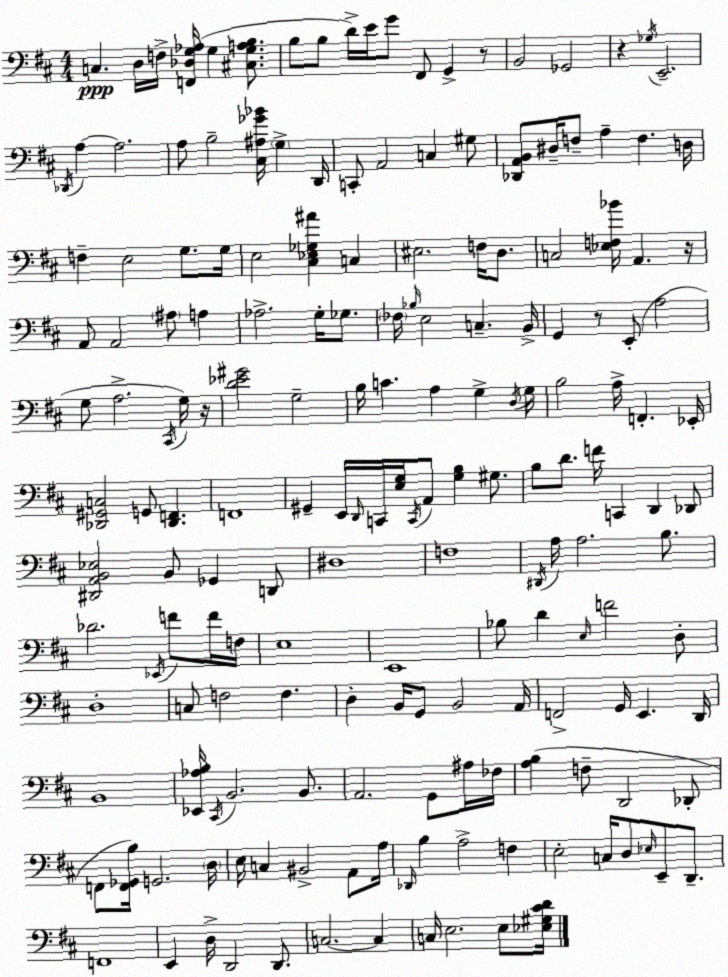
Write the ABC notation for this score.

X:1
T:
M:4/4
L:1/8
K:D clef=bass
!ppp!=C,3 D,/2 !accent!=F,/2 ([=F,,_D,G,_A,]/2 G,2 [^C,G,=A,B,]3/2 | B, B, !accent!D/2) E/2 G F,, !accent!G,,2 z | B,,4 _G,,4 | z2 {/_G,/2} !tenuto!E,,6 |
{/_D,,/2} A,2- A,6 | A, !tenuto!B,4 [C,^A,_G_B]/2 !accent!=G,2 D,,/2 | .=C,, A,,4 =C,2 ^G, | [_D,,A,,B,,] !tenuto!^D,/2 !tenuto!=F, !tenuto!A,2 =F,3 =D,/2 |
!tenuto!=F,2 E,4 G,3/2 G,/2 | E,4 [C,_E,_G,^A]2 =C,2 | ^E,6 =F,/2 D,3/2 | =C,4 [_E,=F,_B]/2 A,,3 z/2 |
A,, A,,4 ^A, =A,2 | !accent!_A,6 .G,/2 _G,3/2 | _F,/2 {_B,/2} E,4 !tenuto!=C,3 !accent!=B,,/2 | G,,2 z (.E,, A,4 |
G, !accent!A,6 {/C,,/2} G,/2) z/2 | [D_E^G]4 !tenuto!=G,4 | B,/2 =C3 A,2 !accent!G,2 {/D,/2} G,/2 | B,4 !accent!A,/2 .=F,,3 ._E,,/2 |
[_D,,^G,,=C,]4 =G,, [_D,,=F,,]3 | =F,,8 | !tenuto!^G,,2 E,,/2 {D,,/2} =C,,/2 [E,=G,]/2 {/=C,,/2} A,, [=G,B,]2 ^G,3/2 | B, D3/2 =F/2 =C,,2 D,,2 _D,, |
[^D,,A,,B,,_E,]4 B,, _G,,2 =D,, | ^D,8 | =F,8 | {/^D,,/2} A,/2 A,6 B,3/2 |
_D6 {/_E,,/2} =F =F/2 =F,/2 | E,8 | E,,8 | _B, D2 {E,/2} =F4 .D, |
.D,8 | =C, =F,4 =F,3 | .D,2 B,,/2 G,, B,,4 A,,/2 | !accent!=F,,4 G,,/2 E,,3 D,,/2 |
B,,8 | [_E,,_A,B,]/2 {/C,,/2} B,,6 B,,3/2 | A,,6 G,, ^A,/2 _F,/2 | ([A,B,]2 !tenuto!=F, D,,4 ._D,, |
=F,, [=F,,_G,,B,]/2) =G,,6 D,/2 | E,/2 =C,2 !accent!^B,,4 A,, A,/2 | {_D,,/2} B,2 !accent!A,4 =F,2 | .E,4 =C,/2 D, {_E,/2} !tenuto!=E,, !tenuto!D,,3/2 |
=F,,8 | E,,2 !accent!D,/2 D,,4 D,,3/2 | =C,6- =C,2 | =C,/2 E,6 E, [_E,^G,^CD]/2 |]